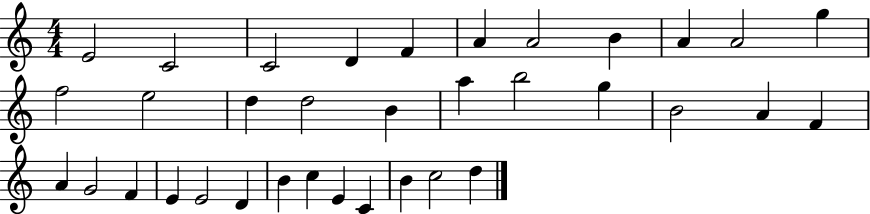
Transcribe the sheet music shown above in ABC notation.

X:1
T:
M:4/4
L:1/8
K:C
E4 C4 | C4 D2 F2 | A2 A4 B2 | A2 A4 g2 |
f4 e4 | d2 d4 B2 | a2 b4 g2 | B4 A2 F2 |
A2 G4 F2 | E2 E4 D2 | B2 c2 E2 C2 | B2 c4 d2 |]